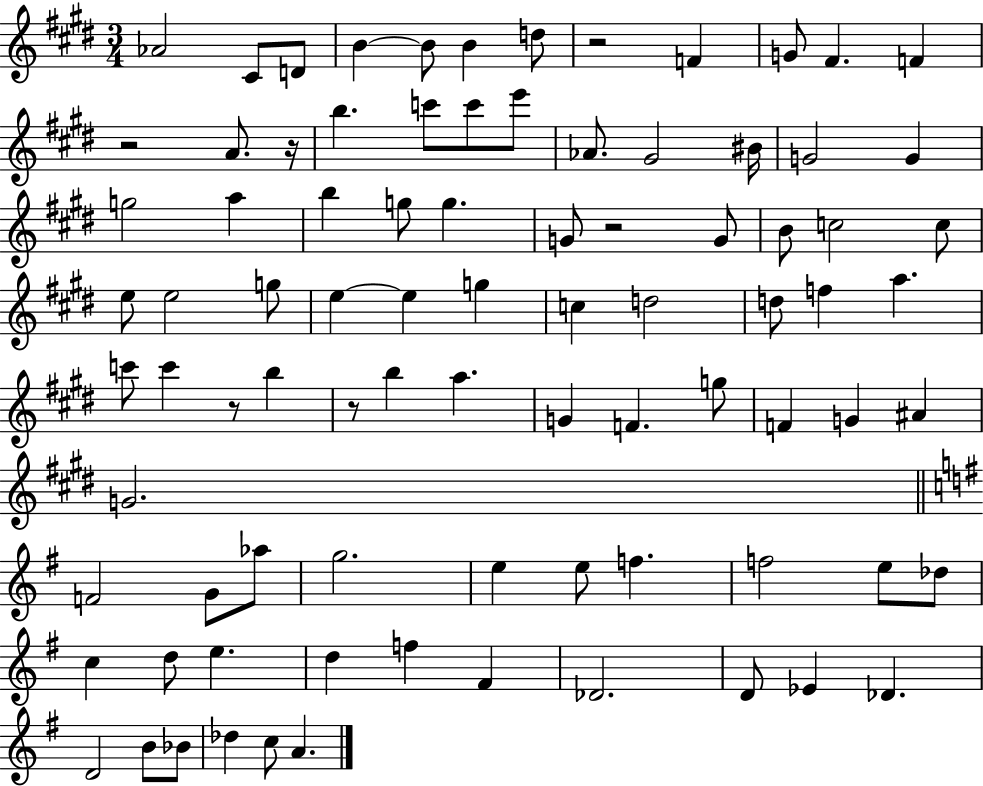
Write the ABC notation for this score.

X:1
T:
M:3/4
L:1/8
K:E
_A4 C =D | B2- B B2 =d | z4 =F2 | =G F3 =F2 |
z4 A3/2 z/2 | b3 =c' =c' e' | _A3/2 G4 ^B/2 | =G4 =G2 |
=g4 a2 | b2 =g =g3 | =G z4 =G | B =c4 =c |
e e4 =g | e2- e2 =g2 | =c2 =d4 | =d =f2 a3 |
=c' =c'2 z b2 | z b2 a3 | =G2 =F3 =g | =F2 =G2 ^A2 |
=G6 ||
K:Em
=F4 G _a | g6 | e2 e =f3 | =f4 e _d |
c2 d e3 | d2 =f2 ^F2 | _D6 | D _E2 _D3 |
D4 B _B | _d2 c A3 |]